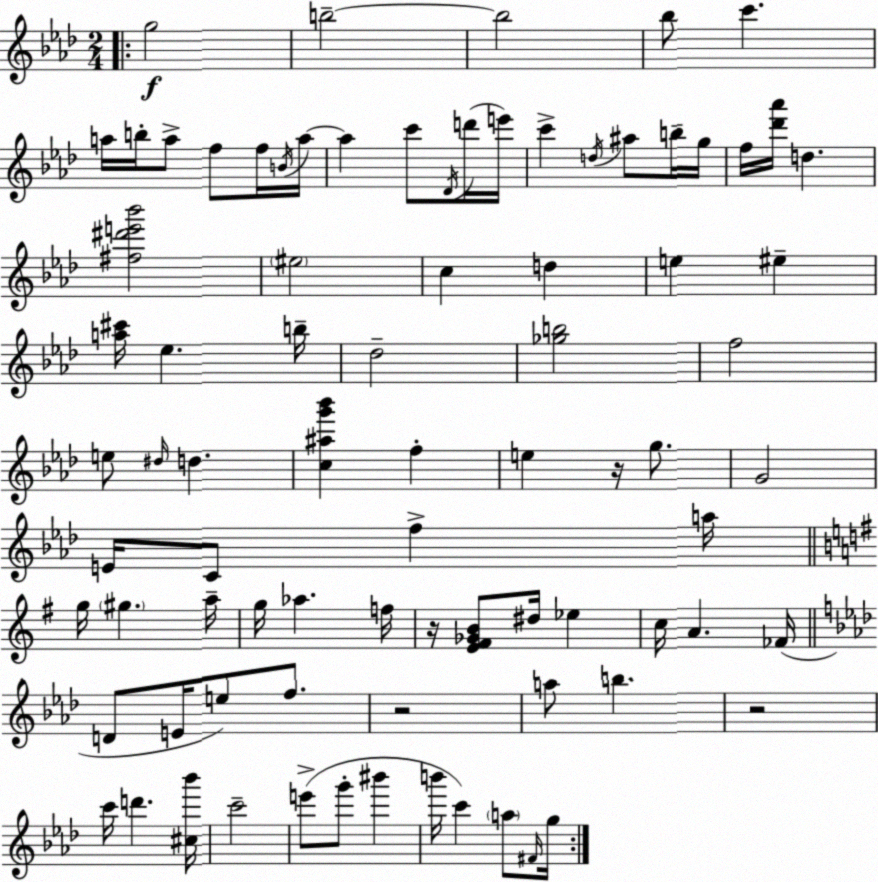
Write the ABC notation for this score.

X:1
T:
M:2/4
L:1/8
K:Ab
|: !f!g4 | !tenuto!=b4- | =b4 | b c'3 |
=a/2 .=b/2 !accent!=a f f/2 {/=B/2} =a/2- | =a2 c' {/D/2} (=d'/2 =e'/2) | !accent!c'2 {/=d/2} ^a !tenuto!=b/2 g/2 | f/2 [d'a']/2 =d3 |
[^f^d'=e'b']4 | ^e4 | c2 =d2 | =e2 !tenuto!^e2 |
[=a^c']/2 e3 !tenuto!=b/2 | !tenuto!d4 | [_g=b]4 | f4 |
=e {^d/2} =d3 | [c^ag'b']2 .f2 | =e2 z/2 g3/2 | G4 |
=E/2 C !accent!f2 =a/2 ||
K:Em
g/2 ^g3 !tenuto!a/2 | g/2 _a3 =f/2 | z/2 [EF_GB] ^d/2 _e2 | c/2 A3 (_F/2 ||
K:Fm
=D =E/2 =e) f3/2 | z4 | =a =b3 | z4 |
c'/2 =d'3 [^cb']/2 | !tenuto!c'4 | (!accent!=e' .g' ^b'2 | =b'/2 c'2) =a {^F/2} g/2 :|